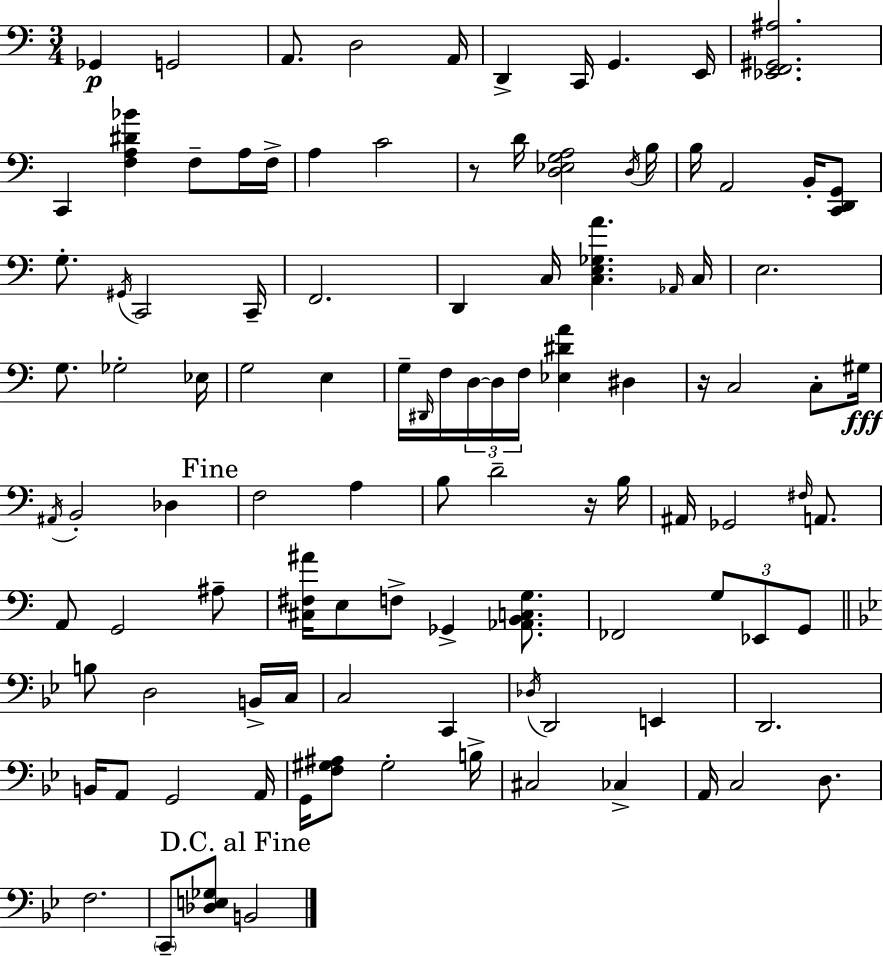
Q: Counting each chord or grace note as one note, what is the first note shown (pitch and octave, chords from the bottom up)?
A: Gb2